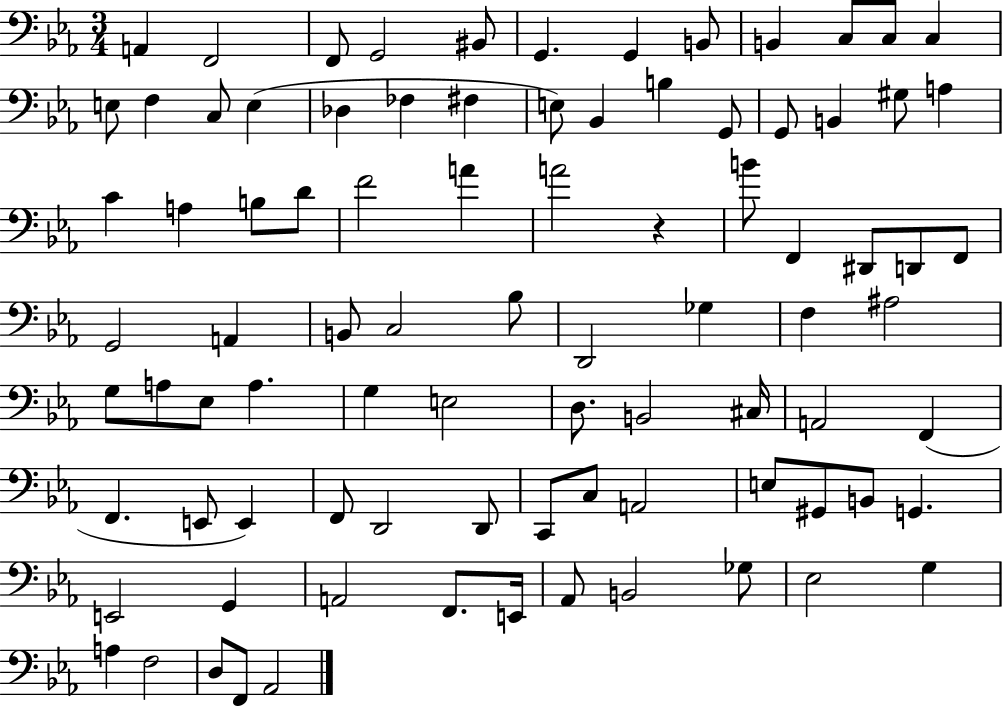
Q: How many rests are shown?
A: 1